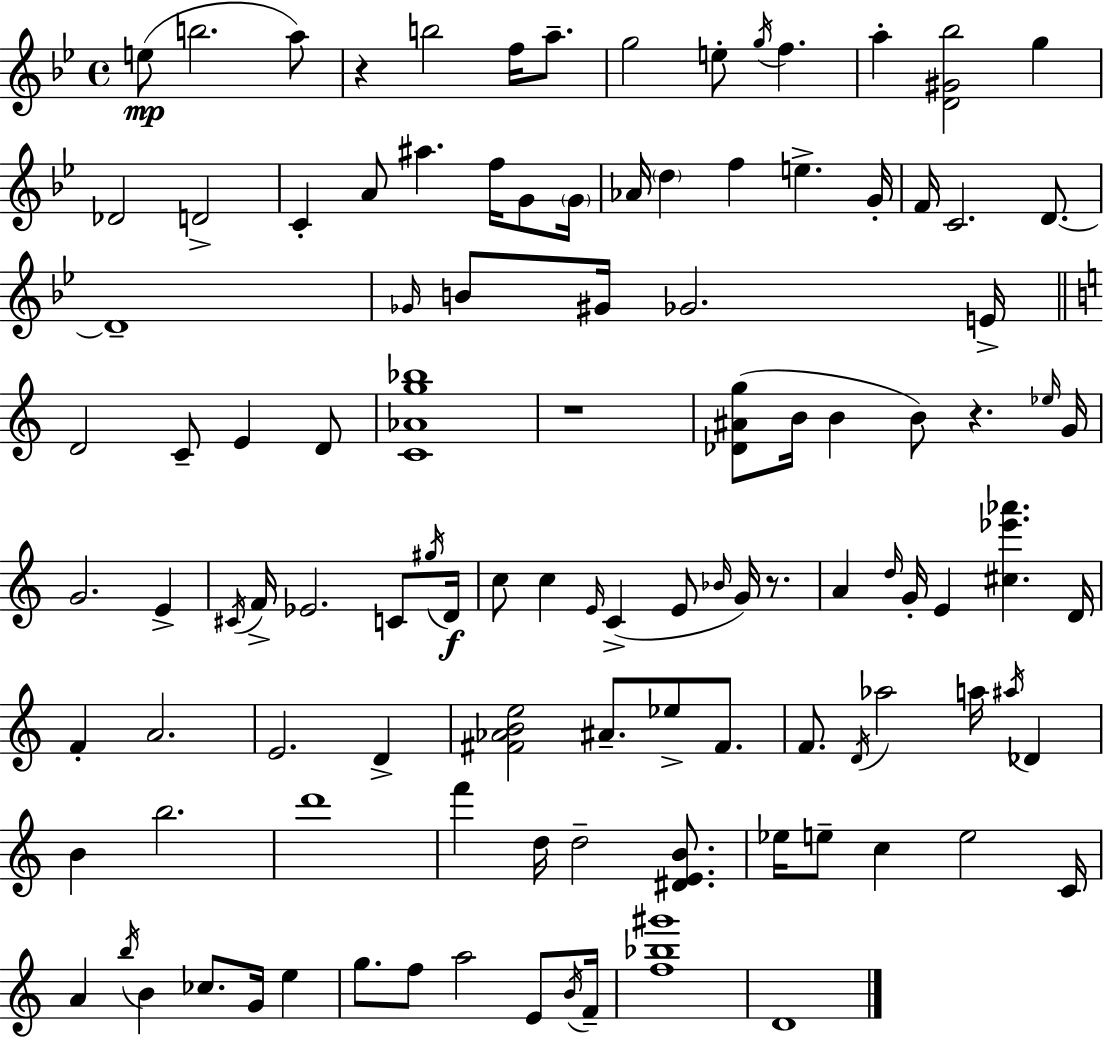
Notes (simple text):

E5/e B5/h. A5/e R/q B5/h F5/s A5/e. G5/h E5/e {G5/s} F5/q. A5/q [D4,G#4,Bb5]/h G5/q Db4/h D4/h C4/q A4/e A#5/q. F5/s G4/e G4/s Ab4/s D5/q F5/q E5/q. G4/s F4/s C4/h. D4/e. D4/w {Gb4/s} B4/e G#4/s Gb4/h. E4/s D4/h C4/e E4/q D4/e [C4,Ab4,G5,Bb5]/w R/w [Db4,A#4,G5]/e B4/s B4/q B4/e R/q. {Eb5/s} G4/s G4/h. E4/q {C#4/s} F4/s Eb4/h. C4/e {G#5/s} D4/s C5/e C5/q {E4/s} C4/q E4/e {Bb4/s} G4/s R/e. A4/q {D5/s} G4/s E4/q [C#5,Eb6,Ab6]/q. D4/s F4/q A4/h. E4/h. D4/q [F#4,Ab4,B4,E5]/h A#4/e. Eb5/e F#4/e. F4/e. {D4/s} Ab5/h A5/s {A#5/s} Db4/q B4/q B5/h. D6/w F6/q D5/s D5/h [D#4,E4,B4]/e. Eb5/s E5/e C5/q E5/h C4/s A4/q {B5/s} B4/q Cb5/e. G4/s E5/q G5/e. F5/e A5/h E4/e {B4/s} F4/s [F5,Bb5,G#6]/w D4/w